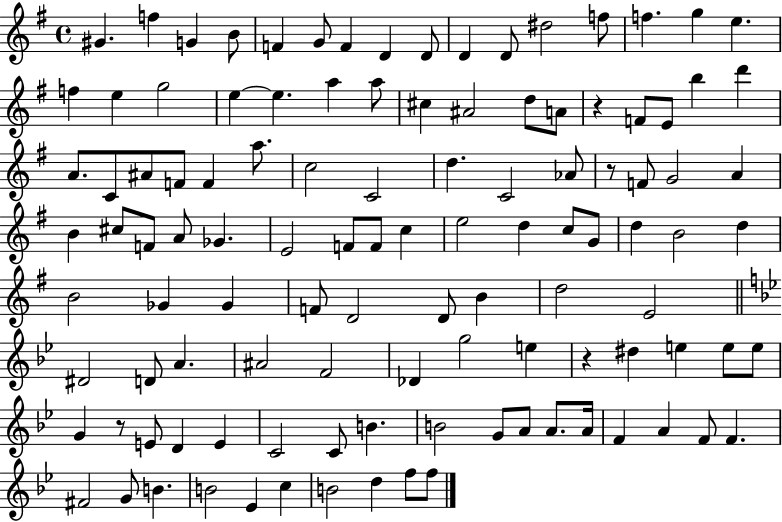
{
  \clef treble
  \time 4/4
  \defaultTimeSignature
  \key g \major
  gis'4. f''4 g'4 b'8 | f'4 g'8 f'4 d'4 d'8 | d'4 d'8 dis''2 f''8 | f''4. g''4 e''4. | \break f''4 e''4 g''2 | e''4~ e''4. a''4 a''8 | cis''4 ais'2 d''8 a'8 | r4 f'8 e'8 b''4 d'''4 | \break a'8. c'8 ais'8 f'8 f'4 a''8. | c''2 c'2 | d''4. c'2 aes'8 | r8 f'8 g'2 a'4 | \break b'4 cis''8 f'8 a'8 ges'4. | e'2 f'8 f'8 c''4 | e''2 d''4 c''8 g'8 | d''4 b'2 d''4 | \break b'2 ges'4 ges'4 | f'8 d'2 d'8 b'4 | d''2 e'2 | \bar "||" \break \key g \minor dis'2 d'8 a'4. | ais'2 f'2 | des'4 g''2 e''4 | r4 dis''4 e''4 e''8 e''8 | \break g'4 r8 e'8 d'4 e'4 | c'2 c'8 b'4. | b'2 g'8 a'8 a'8. a'16 | f'4 a'4 f'8 f'4. | \break fis'2 g'8 b'4. | b'2 ees'4 c''4 | b'2 d''4 f''8 f''8 | \bar "|."
}